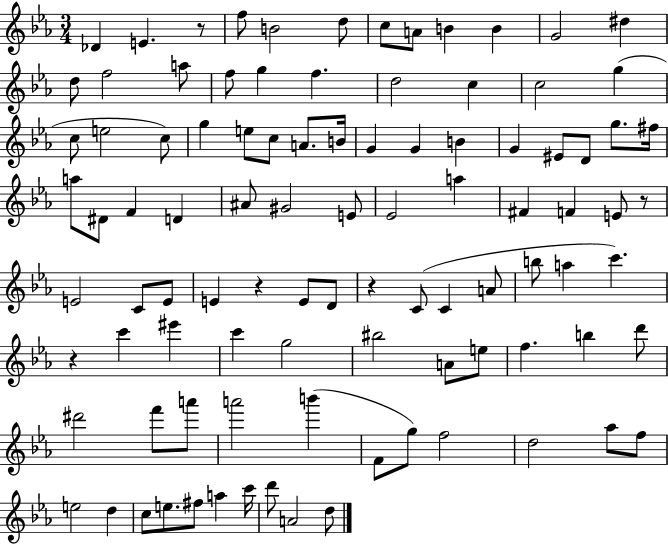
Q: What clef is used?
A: treble